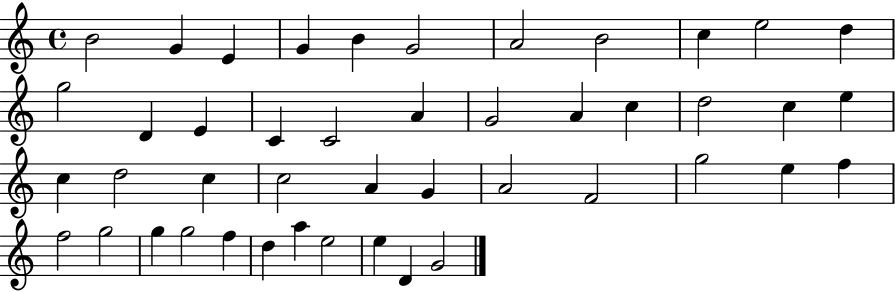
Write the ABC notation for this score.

X:1
T:
M:C
L:1/8
K:C
B4 G2 E2 | G2 B2 G4 | A4 B4 | c2 e4 d2 |
g4 D2 E2 | C2 C4 A2 | G4 A2 c2 | d4 c2 e2 |
c2 d4 c2 | c4 A2 G2 | A4 F4 | g4 e2 f2 |
f4 g4 | g2 g4 f2 | d2 a2 e4 | e2 D2 G4 |]